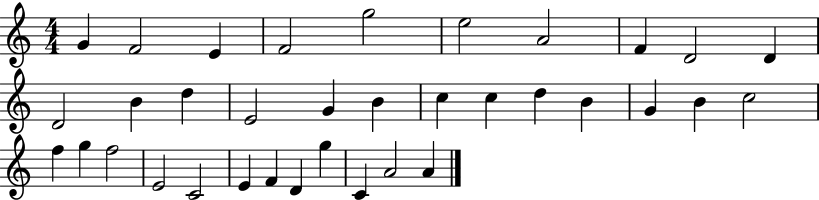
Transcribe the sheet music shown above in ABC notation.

X:1
T:
M:4/4
L:1/8
K:C
G2 F4 E2 | F4 g4 | e4 A4 | F2 D4 D2 |
D4 B2 d2 | E4 G2 B2 | c2 c2 d2 B2 | G2 B2 c4 |
f2 g2 f4 | E4 C4 | E2 F2 D2 g2 | C2 A4 A2 |]